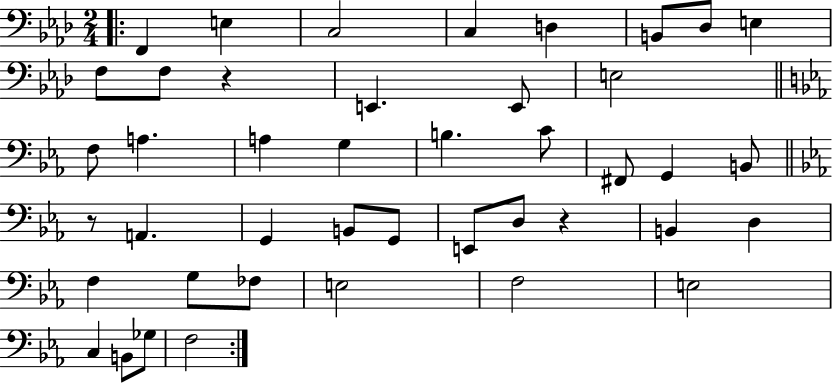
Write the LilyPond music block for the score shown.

{
  \clef bass
  \numericTimeSignature
  \time 2/4
  \key aes \major
  \repeat volta 2 { \bar ".|:" f,4 e4 | c2 | c4 d4 | b,8 des8 e4 | \break f8 f8 r4 | e,4. e,8 | e2 | \bar "||" \break \key c \minor f8 a4. | a4 g4 | b4. c'8 | fis,8 g,4 b,8 | \break \bar "||" \break \key ees \major r8 a,4. | g,4 b,8 g,8 | e,8 d8 r4 | b,4 d4 | \break f4 g8 fes8 | e2 | f2 | e2 | \break c4 b,8 ges8 | f2 | }
}